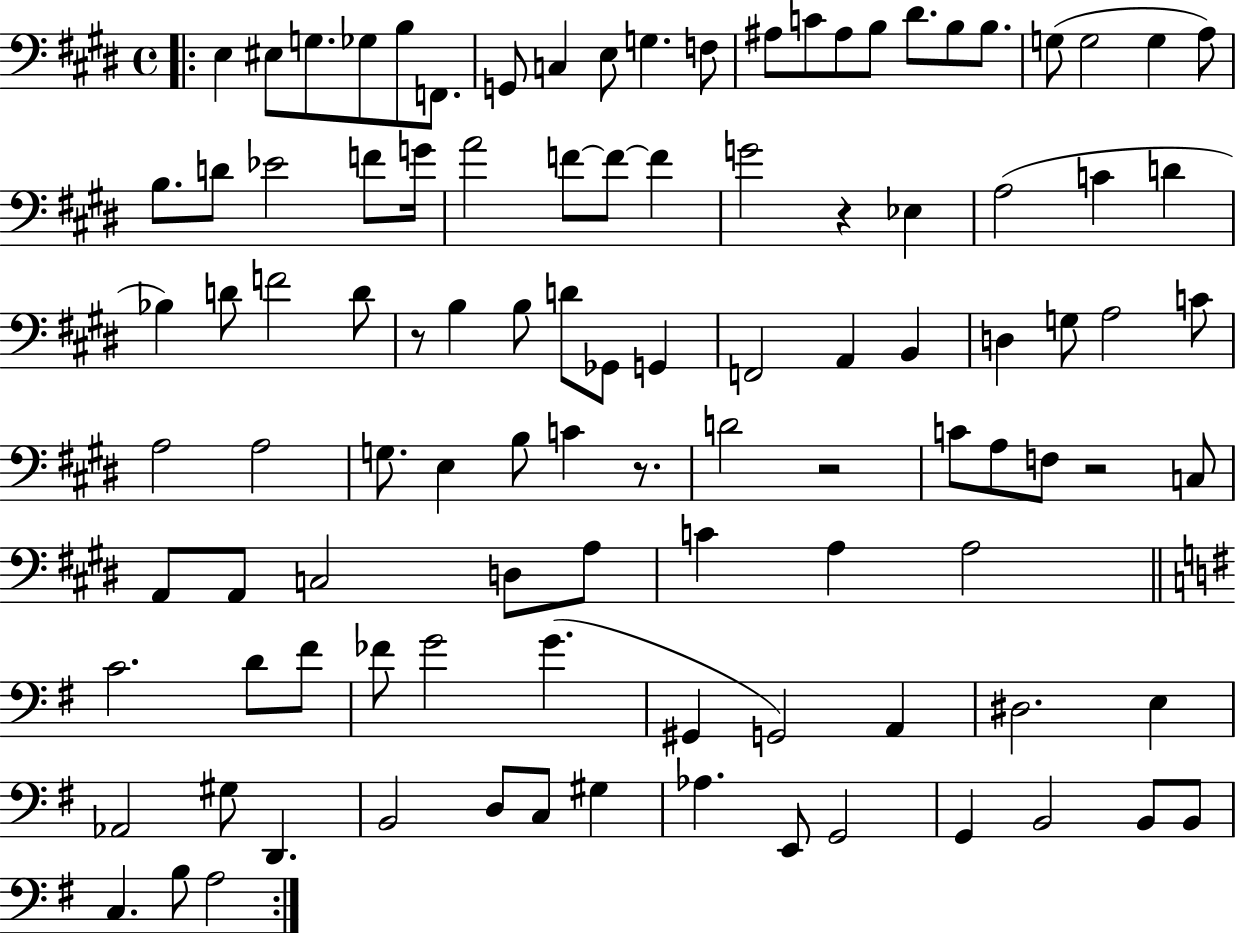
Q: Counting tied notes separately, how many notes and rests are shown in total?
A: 104